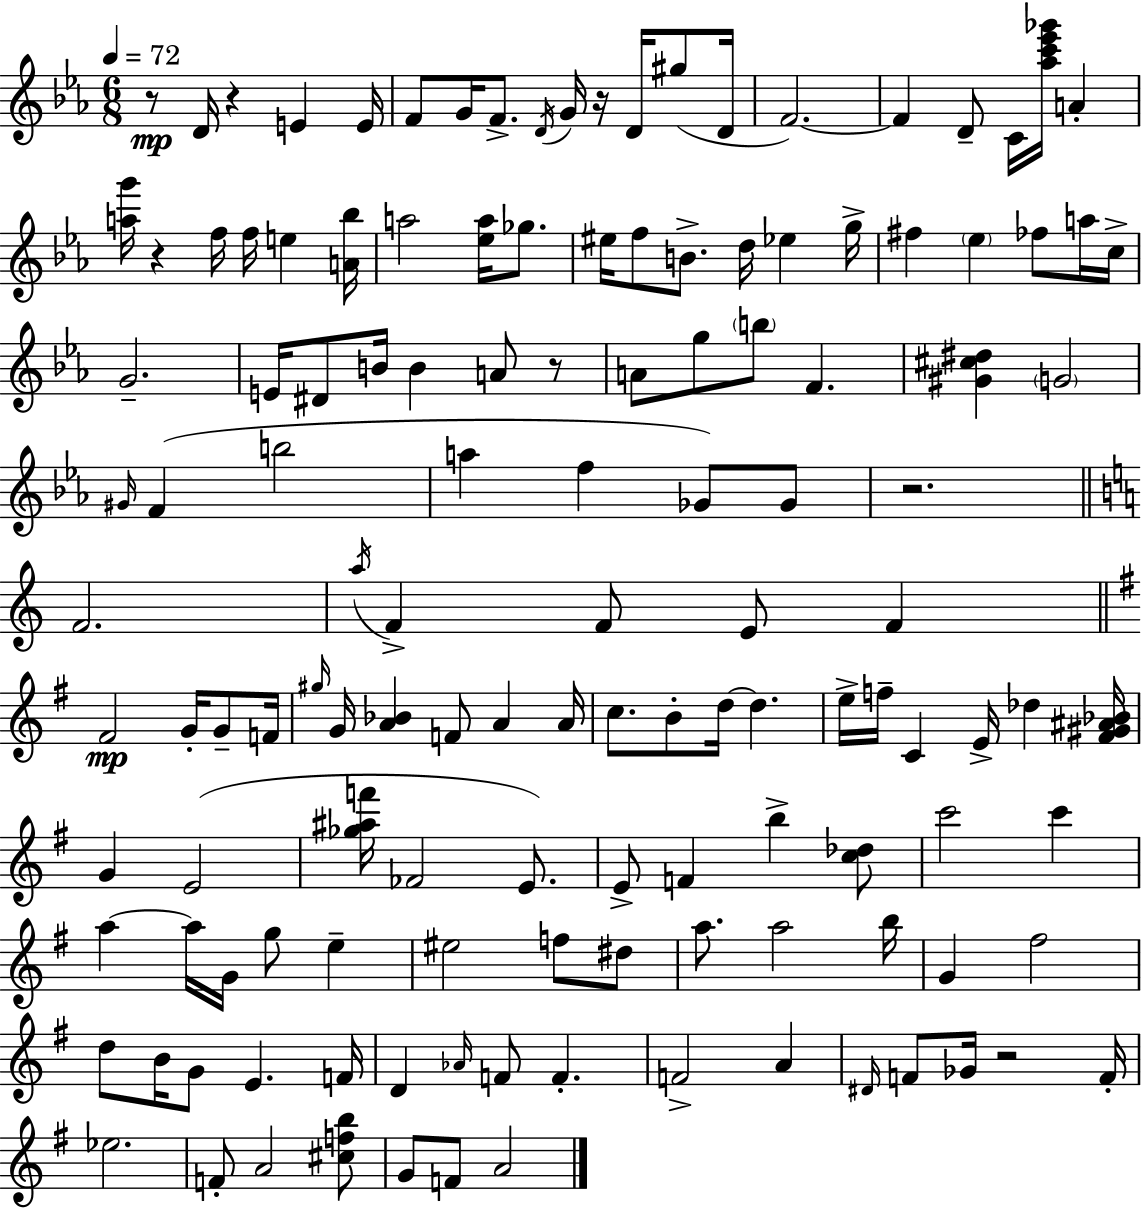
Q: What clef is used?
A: treble